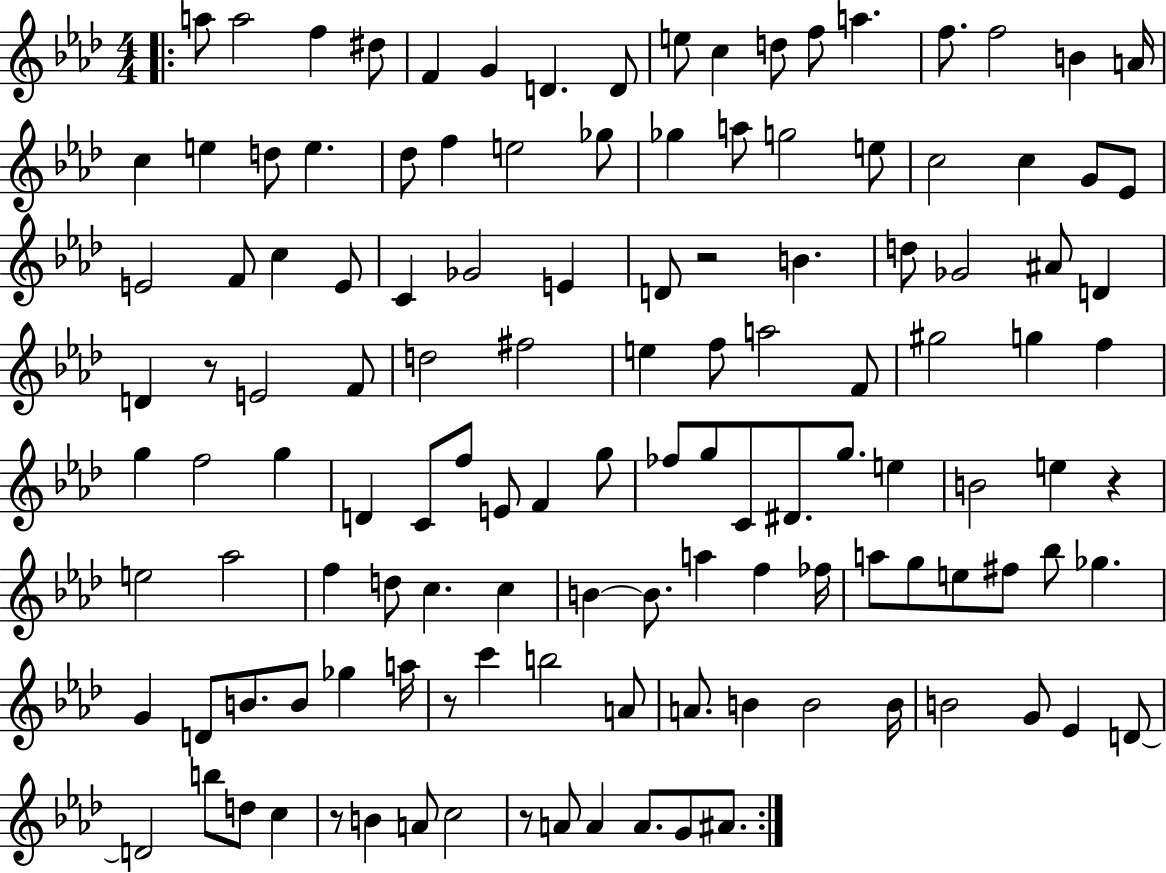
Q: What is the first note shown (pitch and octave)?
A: A5